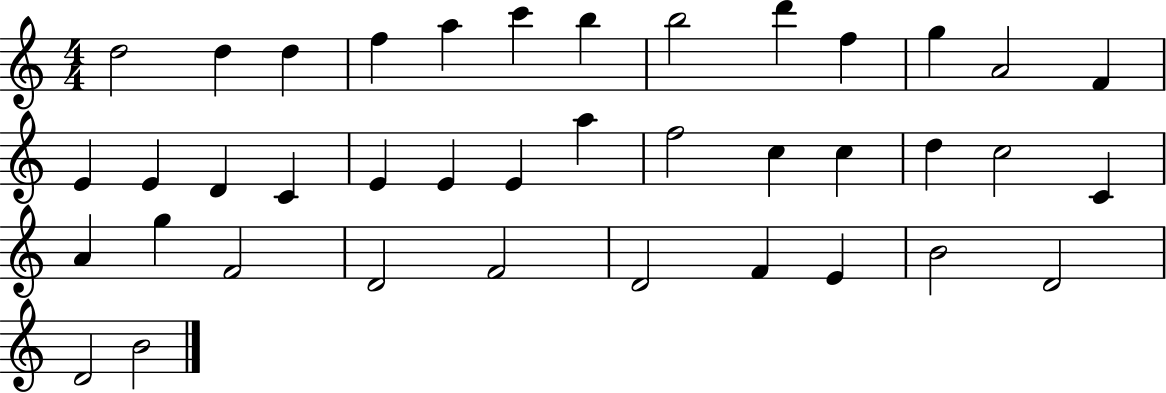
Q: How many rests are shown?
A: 0